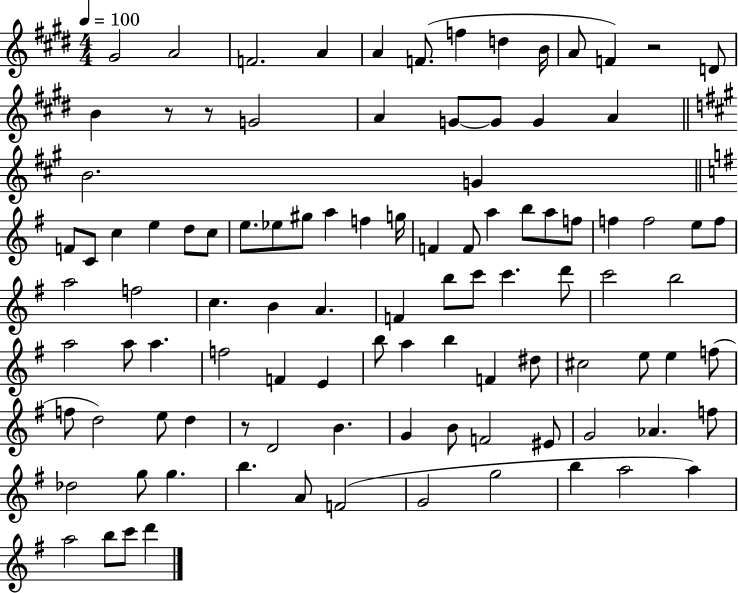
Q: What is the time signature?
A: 4/4